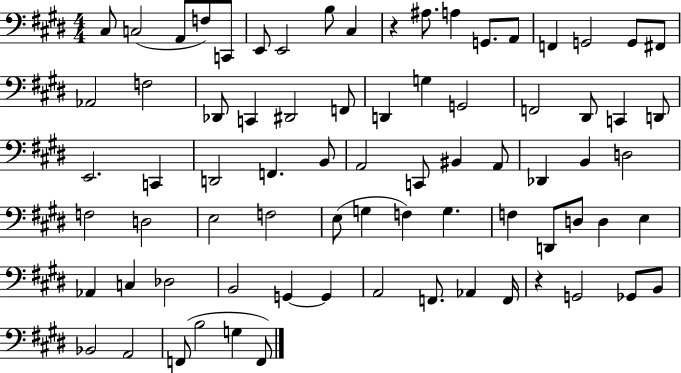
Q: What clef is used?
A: bass